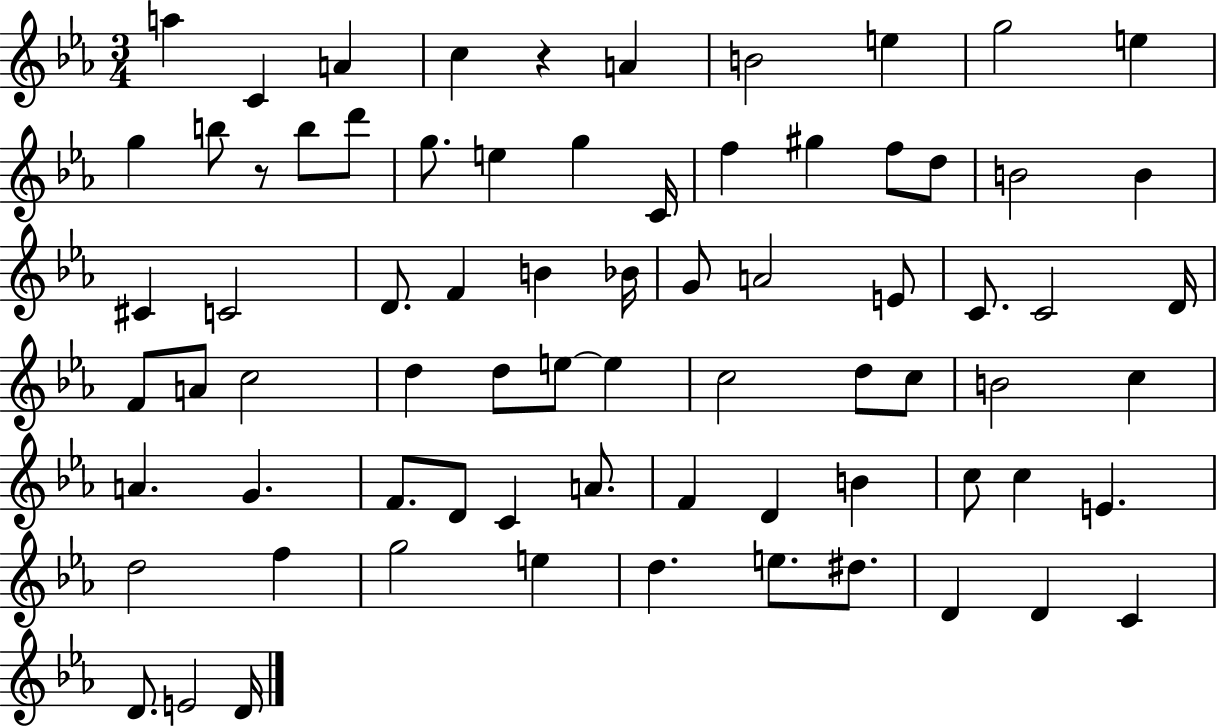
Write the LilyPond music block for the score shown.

{
  \clef treble
  \numericTimeSignature
  \time 3/4
  \key ees \major
  a''4 c'4 a'4 | c''4 r4 a'4 | b'2 e''4 | g''2 e''4 | \break g''4 b''8 r8 b''8 d'''8 | g''8. e''4 g''4 c'16 | f''4 gis''4 f''8 d''8 | b'2 b'4 | \break cis'4 c'2 | d'8. f'4 b'4 bes'16 | g'8 a'2 e'8 | c'8. c'2 d'16 | \break f'8 a'8 c''2 | d''4 d''8 e''8~ e''4 | c''2 d''8 c''8 | b'2 c''4 | \break a'4. g'4. | f'8. d'8 c'4 a'8. | f'4 d'4 b'4 | c''8 c''4 e'4. | \break d''2 f''4 | g''2 e''4 | d''4. e''8. dis''8. | d'4 d'4 c'4 | \break d'8. e'2 d'16 | \bar "|."
}